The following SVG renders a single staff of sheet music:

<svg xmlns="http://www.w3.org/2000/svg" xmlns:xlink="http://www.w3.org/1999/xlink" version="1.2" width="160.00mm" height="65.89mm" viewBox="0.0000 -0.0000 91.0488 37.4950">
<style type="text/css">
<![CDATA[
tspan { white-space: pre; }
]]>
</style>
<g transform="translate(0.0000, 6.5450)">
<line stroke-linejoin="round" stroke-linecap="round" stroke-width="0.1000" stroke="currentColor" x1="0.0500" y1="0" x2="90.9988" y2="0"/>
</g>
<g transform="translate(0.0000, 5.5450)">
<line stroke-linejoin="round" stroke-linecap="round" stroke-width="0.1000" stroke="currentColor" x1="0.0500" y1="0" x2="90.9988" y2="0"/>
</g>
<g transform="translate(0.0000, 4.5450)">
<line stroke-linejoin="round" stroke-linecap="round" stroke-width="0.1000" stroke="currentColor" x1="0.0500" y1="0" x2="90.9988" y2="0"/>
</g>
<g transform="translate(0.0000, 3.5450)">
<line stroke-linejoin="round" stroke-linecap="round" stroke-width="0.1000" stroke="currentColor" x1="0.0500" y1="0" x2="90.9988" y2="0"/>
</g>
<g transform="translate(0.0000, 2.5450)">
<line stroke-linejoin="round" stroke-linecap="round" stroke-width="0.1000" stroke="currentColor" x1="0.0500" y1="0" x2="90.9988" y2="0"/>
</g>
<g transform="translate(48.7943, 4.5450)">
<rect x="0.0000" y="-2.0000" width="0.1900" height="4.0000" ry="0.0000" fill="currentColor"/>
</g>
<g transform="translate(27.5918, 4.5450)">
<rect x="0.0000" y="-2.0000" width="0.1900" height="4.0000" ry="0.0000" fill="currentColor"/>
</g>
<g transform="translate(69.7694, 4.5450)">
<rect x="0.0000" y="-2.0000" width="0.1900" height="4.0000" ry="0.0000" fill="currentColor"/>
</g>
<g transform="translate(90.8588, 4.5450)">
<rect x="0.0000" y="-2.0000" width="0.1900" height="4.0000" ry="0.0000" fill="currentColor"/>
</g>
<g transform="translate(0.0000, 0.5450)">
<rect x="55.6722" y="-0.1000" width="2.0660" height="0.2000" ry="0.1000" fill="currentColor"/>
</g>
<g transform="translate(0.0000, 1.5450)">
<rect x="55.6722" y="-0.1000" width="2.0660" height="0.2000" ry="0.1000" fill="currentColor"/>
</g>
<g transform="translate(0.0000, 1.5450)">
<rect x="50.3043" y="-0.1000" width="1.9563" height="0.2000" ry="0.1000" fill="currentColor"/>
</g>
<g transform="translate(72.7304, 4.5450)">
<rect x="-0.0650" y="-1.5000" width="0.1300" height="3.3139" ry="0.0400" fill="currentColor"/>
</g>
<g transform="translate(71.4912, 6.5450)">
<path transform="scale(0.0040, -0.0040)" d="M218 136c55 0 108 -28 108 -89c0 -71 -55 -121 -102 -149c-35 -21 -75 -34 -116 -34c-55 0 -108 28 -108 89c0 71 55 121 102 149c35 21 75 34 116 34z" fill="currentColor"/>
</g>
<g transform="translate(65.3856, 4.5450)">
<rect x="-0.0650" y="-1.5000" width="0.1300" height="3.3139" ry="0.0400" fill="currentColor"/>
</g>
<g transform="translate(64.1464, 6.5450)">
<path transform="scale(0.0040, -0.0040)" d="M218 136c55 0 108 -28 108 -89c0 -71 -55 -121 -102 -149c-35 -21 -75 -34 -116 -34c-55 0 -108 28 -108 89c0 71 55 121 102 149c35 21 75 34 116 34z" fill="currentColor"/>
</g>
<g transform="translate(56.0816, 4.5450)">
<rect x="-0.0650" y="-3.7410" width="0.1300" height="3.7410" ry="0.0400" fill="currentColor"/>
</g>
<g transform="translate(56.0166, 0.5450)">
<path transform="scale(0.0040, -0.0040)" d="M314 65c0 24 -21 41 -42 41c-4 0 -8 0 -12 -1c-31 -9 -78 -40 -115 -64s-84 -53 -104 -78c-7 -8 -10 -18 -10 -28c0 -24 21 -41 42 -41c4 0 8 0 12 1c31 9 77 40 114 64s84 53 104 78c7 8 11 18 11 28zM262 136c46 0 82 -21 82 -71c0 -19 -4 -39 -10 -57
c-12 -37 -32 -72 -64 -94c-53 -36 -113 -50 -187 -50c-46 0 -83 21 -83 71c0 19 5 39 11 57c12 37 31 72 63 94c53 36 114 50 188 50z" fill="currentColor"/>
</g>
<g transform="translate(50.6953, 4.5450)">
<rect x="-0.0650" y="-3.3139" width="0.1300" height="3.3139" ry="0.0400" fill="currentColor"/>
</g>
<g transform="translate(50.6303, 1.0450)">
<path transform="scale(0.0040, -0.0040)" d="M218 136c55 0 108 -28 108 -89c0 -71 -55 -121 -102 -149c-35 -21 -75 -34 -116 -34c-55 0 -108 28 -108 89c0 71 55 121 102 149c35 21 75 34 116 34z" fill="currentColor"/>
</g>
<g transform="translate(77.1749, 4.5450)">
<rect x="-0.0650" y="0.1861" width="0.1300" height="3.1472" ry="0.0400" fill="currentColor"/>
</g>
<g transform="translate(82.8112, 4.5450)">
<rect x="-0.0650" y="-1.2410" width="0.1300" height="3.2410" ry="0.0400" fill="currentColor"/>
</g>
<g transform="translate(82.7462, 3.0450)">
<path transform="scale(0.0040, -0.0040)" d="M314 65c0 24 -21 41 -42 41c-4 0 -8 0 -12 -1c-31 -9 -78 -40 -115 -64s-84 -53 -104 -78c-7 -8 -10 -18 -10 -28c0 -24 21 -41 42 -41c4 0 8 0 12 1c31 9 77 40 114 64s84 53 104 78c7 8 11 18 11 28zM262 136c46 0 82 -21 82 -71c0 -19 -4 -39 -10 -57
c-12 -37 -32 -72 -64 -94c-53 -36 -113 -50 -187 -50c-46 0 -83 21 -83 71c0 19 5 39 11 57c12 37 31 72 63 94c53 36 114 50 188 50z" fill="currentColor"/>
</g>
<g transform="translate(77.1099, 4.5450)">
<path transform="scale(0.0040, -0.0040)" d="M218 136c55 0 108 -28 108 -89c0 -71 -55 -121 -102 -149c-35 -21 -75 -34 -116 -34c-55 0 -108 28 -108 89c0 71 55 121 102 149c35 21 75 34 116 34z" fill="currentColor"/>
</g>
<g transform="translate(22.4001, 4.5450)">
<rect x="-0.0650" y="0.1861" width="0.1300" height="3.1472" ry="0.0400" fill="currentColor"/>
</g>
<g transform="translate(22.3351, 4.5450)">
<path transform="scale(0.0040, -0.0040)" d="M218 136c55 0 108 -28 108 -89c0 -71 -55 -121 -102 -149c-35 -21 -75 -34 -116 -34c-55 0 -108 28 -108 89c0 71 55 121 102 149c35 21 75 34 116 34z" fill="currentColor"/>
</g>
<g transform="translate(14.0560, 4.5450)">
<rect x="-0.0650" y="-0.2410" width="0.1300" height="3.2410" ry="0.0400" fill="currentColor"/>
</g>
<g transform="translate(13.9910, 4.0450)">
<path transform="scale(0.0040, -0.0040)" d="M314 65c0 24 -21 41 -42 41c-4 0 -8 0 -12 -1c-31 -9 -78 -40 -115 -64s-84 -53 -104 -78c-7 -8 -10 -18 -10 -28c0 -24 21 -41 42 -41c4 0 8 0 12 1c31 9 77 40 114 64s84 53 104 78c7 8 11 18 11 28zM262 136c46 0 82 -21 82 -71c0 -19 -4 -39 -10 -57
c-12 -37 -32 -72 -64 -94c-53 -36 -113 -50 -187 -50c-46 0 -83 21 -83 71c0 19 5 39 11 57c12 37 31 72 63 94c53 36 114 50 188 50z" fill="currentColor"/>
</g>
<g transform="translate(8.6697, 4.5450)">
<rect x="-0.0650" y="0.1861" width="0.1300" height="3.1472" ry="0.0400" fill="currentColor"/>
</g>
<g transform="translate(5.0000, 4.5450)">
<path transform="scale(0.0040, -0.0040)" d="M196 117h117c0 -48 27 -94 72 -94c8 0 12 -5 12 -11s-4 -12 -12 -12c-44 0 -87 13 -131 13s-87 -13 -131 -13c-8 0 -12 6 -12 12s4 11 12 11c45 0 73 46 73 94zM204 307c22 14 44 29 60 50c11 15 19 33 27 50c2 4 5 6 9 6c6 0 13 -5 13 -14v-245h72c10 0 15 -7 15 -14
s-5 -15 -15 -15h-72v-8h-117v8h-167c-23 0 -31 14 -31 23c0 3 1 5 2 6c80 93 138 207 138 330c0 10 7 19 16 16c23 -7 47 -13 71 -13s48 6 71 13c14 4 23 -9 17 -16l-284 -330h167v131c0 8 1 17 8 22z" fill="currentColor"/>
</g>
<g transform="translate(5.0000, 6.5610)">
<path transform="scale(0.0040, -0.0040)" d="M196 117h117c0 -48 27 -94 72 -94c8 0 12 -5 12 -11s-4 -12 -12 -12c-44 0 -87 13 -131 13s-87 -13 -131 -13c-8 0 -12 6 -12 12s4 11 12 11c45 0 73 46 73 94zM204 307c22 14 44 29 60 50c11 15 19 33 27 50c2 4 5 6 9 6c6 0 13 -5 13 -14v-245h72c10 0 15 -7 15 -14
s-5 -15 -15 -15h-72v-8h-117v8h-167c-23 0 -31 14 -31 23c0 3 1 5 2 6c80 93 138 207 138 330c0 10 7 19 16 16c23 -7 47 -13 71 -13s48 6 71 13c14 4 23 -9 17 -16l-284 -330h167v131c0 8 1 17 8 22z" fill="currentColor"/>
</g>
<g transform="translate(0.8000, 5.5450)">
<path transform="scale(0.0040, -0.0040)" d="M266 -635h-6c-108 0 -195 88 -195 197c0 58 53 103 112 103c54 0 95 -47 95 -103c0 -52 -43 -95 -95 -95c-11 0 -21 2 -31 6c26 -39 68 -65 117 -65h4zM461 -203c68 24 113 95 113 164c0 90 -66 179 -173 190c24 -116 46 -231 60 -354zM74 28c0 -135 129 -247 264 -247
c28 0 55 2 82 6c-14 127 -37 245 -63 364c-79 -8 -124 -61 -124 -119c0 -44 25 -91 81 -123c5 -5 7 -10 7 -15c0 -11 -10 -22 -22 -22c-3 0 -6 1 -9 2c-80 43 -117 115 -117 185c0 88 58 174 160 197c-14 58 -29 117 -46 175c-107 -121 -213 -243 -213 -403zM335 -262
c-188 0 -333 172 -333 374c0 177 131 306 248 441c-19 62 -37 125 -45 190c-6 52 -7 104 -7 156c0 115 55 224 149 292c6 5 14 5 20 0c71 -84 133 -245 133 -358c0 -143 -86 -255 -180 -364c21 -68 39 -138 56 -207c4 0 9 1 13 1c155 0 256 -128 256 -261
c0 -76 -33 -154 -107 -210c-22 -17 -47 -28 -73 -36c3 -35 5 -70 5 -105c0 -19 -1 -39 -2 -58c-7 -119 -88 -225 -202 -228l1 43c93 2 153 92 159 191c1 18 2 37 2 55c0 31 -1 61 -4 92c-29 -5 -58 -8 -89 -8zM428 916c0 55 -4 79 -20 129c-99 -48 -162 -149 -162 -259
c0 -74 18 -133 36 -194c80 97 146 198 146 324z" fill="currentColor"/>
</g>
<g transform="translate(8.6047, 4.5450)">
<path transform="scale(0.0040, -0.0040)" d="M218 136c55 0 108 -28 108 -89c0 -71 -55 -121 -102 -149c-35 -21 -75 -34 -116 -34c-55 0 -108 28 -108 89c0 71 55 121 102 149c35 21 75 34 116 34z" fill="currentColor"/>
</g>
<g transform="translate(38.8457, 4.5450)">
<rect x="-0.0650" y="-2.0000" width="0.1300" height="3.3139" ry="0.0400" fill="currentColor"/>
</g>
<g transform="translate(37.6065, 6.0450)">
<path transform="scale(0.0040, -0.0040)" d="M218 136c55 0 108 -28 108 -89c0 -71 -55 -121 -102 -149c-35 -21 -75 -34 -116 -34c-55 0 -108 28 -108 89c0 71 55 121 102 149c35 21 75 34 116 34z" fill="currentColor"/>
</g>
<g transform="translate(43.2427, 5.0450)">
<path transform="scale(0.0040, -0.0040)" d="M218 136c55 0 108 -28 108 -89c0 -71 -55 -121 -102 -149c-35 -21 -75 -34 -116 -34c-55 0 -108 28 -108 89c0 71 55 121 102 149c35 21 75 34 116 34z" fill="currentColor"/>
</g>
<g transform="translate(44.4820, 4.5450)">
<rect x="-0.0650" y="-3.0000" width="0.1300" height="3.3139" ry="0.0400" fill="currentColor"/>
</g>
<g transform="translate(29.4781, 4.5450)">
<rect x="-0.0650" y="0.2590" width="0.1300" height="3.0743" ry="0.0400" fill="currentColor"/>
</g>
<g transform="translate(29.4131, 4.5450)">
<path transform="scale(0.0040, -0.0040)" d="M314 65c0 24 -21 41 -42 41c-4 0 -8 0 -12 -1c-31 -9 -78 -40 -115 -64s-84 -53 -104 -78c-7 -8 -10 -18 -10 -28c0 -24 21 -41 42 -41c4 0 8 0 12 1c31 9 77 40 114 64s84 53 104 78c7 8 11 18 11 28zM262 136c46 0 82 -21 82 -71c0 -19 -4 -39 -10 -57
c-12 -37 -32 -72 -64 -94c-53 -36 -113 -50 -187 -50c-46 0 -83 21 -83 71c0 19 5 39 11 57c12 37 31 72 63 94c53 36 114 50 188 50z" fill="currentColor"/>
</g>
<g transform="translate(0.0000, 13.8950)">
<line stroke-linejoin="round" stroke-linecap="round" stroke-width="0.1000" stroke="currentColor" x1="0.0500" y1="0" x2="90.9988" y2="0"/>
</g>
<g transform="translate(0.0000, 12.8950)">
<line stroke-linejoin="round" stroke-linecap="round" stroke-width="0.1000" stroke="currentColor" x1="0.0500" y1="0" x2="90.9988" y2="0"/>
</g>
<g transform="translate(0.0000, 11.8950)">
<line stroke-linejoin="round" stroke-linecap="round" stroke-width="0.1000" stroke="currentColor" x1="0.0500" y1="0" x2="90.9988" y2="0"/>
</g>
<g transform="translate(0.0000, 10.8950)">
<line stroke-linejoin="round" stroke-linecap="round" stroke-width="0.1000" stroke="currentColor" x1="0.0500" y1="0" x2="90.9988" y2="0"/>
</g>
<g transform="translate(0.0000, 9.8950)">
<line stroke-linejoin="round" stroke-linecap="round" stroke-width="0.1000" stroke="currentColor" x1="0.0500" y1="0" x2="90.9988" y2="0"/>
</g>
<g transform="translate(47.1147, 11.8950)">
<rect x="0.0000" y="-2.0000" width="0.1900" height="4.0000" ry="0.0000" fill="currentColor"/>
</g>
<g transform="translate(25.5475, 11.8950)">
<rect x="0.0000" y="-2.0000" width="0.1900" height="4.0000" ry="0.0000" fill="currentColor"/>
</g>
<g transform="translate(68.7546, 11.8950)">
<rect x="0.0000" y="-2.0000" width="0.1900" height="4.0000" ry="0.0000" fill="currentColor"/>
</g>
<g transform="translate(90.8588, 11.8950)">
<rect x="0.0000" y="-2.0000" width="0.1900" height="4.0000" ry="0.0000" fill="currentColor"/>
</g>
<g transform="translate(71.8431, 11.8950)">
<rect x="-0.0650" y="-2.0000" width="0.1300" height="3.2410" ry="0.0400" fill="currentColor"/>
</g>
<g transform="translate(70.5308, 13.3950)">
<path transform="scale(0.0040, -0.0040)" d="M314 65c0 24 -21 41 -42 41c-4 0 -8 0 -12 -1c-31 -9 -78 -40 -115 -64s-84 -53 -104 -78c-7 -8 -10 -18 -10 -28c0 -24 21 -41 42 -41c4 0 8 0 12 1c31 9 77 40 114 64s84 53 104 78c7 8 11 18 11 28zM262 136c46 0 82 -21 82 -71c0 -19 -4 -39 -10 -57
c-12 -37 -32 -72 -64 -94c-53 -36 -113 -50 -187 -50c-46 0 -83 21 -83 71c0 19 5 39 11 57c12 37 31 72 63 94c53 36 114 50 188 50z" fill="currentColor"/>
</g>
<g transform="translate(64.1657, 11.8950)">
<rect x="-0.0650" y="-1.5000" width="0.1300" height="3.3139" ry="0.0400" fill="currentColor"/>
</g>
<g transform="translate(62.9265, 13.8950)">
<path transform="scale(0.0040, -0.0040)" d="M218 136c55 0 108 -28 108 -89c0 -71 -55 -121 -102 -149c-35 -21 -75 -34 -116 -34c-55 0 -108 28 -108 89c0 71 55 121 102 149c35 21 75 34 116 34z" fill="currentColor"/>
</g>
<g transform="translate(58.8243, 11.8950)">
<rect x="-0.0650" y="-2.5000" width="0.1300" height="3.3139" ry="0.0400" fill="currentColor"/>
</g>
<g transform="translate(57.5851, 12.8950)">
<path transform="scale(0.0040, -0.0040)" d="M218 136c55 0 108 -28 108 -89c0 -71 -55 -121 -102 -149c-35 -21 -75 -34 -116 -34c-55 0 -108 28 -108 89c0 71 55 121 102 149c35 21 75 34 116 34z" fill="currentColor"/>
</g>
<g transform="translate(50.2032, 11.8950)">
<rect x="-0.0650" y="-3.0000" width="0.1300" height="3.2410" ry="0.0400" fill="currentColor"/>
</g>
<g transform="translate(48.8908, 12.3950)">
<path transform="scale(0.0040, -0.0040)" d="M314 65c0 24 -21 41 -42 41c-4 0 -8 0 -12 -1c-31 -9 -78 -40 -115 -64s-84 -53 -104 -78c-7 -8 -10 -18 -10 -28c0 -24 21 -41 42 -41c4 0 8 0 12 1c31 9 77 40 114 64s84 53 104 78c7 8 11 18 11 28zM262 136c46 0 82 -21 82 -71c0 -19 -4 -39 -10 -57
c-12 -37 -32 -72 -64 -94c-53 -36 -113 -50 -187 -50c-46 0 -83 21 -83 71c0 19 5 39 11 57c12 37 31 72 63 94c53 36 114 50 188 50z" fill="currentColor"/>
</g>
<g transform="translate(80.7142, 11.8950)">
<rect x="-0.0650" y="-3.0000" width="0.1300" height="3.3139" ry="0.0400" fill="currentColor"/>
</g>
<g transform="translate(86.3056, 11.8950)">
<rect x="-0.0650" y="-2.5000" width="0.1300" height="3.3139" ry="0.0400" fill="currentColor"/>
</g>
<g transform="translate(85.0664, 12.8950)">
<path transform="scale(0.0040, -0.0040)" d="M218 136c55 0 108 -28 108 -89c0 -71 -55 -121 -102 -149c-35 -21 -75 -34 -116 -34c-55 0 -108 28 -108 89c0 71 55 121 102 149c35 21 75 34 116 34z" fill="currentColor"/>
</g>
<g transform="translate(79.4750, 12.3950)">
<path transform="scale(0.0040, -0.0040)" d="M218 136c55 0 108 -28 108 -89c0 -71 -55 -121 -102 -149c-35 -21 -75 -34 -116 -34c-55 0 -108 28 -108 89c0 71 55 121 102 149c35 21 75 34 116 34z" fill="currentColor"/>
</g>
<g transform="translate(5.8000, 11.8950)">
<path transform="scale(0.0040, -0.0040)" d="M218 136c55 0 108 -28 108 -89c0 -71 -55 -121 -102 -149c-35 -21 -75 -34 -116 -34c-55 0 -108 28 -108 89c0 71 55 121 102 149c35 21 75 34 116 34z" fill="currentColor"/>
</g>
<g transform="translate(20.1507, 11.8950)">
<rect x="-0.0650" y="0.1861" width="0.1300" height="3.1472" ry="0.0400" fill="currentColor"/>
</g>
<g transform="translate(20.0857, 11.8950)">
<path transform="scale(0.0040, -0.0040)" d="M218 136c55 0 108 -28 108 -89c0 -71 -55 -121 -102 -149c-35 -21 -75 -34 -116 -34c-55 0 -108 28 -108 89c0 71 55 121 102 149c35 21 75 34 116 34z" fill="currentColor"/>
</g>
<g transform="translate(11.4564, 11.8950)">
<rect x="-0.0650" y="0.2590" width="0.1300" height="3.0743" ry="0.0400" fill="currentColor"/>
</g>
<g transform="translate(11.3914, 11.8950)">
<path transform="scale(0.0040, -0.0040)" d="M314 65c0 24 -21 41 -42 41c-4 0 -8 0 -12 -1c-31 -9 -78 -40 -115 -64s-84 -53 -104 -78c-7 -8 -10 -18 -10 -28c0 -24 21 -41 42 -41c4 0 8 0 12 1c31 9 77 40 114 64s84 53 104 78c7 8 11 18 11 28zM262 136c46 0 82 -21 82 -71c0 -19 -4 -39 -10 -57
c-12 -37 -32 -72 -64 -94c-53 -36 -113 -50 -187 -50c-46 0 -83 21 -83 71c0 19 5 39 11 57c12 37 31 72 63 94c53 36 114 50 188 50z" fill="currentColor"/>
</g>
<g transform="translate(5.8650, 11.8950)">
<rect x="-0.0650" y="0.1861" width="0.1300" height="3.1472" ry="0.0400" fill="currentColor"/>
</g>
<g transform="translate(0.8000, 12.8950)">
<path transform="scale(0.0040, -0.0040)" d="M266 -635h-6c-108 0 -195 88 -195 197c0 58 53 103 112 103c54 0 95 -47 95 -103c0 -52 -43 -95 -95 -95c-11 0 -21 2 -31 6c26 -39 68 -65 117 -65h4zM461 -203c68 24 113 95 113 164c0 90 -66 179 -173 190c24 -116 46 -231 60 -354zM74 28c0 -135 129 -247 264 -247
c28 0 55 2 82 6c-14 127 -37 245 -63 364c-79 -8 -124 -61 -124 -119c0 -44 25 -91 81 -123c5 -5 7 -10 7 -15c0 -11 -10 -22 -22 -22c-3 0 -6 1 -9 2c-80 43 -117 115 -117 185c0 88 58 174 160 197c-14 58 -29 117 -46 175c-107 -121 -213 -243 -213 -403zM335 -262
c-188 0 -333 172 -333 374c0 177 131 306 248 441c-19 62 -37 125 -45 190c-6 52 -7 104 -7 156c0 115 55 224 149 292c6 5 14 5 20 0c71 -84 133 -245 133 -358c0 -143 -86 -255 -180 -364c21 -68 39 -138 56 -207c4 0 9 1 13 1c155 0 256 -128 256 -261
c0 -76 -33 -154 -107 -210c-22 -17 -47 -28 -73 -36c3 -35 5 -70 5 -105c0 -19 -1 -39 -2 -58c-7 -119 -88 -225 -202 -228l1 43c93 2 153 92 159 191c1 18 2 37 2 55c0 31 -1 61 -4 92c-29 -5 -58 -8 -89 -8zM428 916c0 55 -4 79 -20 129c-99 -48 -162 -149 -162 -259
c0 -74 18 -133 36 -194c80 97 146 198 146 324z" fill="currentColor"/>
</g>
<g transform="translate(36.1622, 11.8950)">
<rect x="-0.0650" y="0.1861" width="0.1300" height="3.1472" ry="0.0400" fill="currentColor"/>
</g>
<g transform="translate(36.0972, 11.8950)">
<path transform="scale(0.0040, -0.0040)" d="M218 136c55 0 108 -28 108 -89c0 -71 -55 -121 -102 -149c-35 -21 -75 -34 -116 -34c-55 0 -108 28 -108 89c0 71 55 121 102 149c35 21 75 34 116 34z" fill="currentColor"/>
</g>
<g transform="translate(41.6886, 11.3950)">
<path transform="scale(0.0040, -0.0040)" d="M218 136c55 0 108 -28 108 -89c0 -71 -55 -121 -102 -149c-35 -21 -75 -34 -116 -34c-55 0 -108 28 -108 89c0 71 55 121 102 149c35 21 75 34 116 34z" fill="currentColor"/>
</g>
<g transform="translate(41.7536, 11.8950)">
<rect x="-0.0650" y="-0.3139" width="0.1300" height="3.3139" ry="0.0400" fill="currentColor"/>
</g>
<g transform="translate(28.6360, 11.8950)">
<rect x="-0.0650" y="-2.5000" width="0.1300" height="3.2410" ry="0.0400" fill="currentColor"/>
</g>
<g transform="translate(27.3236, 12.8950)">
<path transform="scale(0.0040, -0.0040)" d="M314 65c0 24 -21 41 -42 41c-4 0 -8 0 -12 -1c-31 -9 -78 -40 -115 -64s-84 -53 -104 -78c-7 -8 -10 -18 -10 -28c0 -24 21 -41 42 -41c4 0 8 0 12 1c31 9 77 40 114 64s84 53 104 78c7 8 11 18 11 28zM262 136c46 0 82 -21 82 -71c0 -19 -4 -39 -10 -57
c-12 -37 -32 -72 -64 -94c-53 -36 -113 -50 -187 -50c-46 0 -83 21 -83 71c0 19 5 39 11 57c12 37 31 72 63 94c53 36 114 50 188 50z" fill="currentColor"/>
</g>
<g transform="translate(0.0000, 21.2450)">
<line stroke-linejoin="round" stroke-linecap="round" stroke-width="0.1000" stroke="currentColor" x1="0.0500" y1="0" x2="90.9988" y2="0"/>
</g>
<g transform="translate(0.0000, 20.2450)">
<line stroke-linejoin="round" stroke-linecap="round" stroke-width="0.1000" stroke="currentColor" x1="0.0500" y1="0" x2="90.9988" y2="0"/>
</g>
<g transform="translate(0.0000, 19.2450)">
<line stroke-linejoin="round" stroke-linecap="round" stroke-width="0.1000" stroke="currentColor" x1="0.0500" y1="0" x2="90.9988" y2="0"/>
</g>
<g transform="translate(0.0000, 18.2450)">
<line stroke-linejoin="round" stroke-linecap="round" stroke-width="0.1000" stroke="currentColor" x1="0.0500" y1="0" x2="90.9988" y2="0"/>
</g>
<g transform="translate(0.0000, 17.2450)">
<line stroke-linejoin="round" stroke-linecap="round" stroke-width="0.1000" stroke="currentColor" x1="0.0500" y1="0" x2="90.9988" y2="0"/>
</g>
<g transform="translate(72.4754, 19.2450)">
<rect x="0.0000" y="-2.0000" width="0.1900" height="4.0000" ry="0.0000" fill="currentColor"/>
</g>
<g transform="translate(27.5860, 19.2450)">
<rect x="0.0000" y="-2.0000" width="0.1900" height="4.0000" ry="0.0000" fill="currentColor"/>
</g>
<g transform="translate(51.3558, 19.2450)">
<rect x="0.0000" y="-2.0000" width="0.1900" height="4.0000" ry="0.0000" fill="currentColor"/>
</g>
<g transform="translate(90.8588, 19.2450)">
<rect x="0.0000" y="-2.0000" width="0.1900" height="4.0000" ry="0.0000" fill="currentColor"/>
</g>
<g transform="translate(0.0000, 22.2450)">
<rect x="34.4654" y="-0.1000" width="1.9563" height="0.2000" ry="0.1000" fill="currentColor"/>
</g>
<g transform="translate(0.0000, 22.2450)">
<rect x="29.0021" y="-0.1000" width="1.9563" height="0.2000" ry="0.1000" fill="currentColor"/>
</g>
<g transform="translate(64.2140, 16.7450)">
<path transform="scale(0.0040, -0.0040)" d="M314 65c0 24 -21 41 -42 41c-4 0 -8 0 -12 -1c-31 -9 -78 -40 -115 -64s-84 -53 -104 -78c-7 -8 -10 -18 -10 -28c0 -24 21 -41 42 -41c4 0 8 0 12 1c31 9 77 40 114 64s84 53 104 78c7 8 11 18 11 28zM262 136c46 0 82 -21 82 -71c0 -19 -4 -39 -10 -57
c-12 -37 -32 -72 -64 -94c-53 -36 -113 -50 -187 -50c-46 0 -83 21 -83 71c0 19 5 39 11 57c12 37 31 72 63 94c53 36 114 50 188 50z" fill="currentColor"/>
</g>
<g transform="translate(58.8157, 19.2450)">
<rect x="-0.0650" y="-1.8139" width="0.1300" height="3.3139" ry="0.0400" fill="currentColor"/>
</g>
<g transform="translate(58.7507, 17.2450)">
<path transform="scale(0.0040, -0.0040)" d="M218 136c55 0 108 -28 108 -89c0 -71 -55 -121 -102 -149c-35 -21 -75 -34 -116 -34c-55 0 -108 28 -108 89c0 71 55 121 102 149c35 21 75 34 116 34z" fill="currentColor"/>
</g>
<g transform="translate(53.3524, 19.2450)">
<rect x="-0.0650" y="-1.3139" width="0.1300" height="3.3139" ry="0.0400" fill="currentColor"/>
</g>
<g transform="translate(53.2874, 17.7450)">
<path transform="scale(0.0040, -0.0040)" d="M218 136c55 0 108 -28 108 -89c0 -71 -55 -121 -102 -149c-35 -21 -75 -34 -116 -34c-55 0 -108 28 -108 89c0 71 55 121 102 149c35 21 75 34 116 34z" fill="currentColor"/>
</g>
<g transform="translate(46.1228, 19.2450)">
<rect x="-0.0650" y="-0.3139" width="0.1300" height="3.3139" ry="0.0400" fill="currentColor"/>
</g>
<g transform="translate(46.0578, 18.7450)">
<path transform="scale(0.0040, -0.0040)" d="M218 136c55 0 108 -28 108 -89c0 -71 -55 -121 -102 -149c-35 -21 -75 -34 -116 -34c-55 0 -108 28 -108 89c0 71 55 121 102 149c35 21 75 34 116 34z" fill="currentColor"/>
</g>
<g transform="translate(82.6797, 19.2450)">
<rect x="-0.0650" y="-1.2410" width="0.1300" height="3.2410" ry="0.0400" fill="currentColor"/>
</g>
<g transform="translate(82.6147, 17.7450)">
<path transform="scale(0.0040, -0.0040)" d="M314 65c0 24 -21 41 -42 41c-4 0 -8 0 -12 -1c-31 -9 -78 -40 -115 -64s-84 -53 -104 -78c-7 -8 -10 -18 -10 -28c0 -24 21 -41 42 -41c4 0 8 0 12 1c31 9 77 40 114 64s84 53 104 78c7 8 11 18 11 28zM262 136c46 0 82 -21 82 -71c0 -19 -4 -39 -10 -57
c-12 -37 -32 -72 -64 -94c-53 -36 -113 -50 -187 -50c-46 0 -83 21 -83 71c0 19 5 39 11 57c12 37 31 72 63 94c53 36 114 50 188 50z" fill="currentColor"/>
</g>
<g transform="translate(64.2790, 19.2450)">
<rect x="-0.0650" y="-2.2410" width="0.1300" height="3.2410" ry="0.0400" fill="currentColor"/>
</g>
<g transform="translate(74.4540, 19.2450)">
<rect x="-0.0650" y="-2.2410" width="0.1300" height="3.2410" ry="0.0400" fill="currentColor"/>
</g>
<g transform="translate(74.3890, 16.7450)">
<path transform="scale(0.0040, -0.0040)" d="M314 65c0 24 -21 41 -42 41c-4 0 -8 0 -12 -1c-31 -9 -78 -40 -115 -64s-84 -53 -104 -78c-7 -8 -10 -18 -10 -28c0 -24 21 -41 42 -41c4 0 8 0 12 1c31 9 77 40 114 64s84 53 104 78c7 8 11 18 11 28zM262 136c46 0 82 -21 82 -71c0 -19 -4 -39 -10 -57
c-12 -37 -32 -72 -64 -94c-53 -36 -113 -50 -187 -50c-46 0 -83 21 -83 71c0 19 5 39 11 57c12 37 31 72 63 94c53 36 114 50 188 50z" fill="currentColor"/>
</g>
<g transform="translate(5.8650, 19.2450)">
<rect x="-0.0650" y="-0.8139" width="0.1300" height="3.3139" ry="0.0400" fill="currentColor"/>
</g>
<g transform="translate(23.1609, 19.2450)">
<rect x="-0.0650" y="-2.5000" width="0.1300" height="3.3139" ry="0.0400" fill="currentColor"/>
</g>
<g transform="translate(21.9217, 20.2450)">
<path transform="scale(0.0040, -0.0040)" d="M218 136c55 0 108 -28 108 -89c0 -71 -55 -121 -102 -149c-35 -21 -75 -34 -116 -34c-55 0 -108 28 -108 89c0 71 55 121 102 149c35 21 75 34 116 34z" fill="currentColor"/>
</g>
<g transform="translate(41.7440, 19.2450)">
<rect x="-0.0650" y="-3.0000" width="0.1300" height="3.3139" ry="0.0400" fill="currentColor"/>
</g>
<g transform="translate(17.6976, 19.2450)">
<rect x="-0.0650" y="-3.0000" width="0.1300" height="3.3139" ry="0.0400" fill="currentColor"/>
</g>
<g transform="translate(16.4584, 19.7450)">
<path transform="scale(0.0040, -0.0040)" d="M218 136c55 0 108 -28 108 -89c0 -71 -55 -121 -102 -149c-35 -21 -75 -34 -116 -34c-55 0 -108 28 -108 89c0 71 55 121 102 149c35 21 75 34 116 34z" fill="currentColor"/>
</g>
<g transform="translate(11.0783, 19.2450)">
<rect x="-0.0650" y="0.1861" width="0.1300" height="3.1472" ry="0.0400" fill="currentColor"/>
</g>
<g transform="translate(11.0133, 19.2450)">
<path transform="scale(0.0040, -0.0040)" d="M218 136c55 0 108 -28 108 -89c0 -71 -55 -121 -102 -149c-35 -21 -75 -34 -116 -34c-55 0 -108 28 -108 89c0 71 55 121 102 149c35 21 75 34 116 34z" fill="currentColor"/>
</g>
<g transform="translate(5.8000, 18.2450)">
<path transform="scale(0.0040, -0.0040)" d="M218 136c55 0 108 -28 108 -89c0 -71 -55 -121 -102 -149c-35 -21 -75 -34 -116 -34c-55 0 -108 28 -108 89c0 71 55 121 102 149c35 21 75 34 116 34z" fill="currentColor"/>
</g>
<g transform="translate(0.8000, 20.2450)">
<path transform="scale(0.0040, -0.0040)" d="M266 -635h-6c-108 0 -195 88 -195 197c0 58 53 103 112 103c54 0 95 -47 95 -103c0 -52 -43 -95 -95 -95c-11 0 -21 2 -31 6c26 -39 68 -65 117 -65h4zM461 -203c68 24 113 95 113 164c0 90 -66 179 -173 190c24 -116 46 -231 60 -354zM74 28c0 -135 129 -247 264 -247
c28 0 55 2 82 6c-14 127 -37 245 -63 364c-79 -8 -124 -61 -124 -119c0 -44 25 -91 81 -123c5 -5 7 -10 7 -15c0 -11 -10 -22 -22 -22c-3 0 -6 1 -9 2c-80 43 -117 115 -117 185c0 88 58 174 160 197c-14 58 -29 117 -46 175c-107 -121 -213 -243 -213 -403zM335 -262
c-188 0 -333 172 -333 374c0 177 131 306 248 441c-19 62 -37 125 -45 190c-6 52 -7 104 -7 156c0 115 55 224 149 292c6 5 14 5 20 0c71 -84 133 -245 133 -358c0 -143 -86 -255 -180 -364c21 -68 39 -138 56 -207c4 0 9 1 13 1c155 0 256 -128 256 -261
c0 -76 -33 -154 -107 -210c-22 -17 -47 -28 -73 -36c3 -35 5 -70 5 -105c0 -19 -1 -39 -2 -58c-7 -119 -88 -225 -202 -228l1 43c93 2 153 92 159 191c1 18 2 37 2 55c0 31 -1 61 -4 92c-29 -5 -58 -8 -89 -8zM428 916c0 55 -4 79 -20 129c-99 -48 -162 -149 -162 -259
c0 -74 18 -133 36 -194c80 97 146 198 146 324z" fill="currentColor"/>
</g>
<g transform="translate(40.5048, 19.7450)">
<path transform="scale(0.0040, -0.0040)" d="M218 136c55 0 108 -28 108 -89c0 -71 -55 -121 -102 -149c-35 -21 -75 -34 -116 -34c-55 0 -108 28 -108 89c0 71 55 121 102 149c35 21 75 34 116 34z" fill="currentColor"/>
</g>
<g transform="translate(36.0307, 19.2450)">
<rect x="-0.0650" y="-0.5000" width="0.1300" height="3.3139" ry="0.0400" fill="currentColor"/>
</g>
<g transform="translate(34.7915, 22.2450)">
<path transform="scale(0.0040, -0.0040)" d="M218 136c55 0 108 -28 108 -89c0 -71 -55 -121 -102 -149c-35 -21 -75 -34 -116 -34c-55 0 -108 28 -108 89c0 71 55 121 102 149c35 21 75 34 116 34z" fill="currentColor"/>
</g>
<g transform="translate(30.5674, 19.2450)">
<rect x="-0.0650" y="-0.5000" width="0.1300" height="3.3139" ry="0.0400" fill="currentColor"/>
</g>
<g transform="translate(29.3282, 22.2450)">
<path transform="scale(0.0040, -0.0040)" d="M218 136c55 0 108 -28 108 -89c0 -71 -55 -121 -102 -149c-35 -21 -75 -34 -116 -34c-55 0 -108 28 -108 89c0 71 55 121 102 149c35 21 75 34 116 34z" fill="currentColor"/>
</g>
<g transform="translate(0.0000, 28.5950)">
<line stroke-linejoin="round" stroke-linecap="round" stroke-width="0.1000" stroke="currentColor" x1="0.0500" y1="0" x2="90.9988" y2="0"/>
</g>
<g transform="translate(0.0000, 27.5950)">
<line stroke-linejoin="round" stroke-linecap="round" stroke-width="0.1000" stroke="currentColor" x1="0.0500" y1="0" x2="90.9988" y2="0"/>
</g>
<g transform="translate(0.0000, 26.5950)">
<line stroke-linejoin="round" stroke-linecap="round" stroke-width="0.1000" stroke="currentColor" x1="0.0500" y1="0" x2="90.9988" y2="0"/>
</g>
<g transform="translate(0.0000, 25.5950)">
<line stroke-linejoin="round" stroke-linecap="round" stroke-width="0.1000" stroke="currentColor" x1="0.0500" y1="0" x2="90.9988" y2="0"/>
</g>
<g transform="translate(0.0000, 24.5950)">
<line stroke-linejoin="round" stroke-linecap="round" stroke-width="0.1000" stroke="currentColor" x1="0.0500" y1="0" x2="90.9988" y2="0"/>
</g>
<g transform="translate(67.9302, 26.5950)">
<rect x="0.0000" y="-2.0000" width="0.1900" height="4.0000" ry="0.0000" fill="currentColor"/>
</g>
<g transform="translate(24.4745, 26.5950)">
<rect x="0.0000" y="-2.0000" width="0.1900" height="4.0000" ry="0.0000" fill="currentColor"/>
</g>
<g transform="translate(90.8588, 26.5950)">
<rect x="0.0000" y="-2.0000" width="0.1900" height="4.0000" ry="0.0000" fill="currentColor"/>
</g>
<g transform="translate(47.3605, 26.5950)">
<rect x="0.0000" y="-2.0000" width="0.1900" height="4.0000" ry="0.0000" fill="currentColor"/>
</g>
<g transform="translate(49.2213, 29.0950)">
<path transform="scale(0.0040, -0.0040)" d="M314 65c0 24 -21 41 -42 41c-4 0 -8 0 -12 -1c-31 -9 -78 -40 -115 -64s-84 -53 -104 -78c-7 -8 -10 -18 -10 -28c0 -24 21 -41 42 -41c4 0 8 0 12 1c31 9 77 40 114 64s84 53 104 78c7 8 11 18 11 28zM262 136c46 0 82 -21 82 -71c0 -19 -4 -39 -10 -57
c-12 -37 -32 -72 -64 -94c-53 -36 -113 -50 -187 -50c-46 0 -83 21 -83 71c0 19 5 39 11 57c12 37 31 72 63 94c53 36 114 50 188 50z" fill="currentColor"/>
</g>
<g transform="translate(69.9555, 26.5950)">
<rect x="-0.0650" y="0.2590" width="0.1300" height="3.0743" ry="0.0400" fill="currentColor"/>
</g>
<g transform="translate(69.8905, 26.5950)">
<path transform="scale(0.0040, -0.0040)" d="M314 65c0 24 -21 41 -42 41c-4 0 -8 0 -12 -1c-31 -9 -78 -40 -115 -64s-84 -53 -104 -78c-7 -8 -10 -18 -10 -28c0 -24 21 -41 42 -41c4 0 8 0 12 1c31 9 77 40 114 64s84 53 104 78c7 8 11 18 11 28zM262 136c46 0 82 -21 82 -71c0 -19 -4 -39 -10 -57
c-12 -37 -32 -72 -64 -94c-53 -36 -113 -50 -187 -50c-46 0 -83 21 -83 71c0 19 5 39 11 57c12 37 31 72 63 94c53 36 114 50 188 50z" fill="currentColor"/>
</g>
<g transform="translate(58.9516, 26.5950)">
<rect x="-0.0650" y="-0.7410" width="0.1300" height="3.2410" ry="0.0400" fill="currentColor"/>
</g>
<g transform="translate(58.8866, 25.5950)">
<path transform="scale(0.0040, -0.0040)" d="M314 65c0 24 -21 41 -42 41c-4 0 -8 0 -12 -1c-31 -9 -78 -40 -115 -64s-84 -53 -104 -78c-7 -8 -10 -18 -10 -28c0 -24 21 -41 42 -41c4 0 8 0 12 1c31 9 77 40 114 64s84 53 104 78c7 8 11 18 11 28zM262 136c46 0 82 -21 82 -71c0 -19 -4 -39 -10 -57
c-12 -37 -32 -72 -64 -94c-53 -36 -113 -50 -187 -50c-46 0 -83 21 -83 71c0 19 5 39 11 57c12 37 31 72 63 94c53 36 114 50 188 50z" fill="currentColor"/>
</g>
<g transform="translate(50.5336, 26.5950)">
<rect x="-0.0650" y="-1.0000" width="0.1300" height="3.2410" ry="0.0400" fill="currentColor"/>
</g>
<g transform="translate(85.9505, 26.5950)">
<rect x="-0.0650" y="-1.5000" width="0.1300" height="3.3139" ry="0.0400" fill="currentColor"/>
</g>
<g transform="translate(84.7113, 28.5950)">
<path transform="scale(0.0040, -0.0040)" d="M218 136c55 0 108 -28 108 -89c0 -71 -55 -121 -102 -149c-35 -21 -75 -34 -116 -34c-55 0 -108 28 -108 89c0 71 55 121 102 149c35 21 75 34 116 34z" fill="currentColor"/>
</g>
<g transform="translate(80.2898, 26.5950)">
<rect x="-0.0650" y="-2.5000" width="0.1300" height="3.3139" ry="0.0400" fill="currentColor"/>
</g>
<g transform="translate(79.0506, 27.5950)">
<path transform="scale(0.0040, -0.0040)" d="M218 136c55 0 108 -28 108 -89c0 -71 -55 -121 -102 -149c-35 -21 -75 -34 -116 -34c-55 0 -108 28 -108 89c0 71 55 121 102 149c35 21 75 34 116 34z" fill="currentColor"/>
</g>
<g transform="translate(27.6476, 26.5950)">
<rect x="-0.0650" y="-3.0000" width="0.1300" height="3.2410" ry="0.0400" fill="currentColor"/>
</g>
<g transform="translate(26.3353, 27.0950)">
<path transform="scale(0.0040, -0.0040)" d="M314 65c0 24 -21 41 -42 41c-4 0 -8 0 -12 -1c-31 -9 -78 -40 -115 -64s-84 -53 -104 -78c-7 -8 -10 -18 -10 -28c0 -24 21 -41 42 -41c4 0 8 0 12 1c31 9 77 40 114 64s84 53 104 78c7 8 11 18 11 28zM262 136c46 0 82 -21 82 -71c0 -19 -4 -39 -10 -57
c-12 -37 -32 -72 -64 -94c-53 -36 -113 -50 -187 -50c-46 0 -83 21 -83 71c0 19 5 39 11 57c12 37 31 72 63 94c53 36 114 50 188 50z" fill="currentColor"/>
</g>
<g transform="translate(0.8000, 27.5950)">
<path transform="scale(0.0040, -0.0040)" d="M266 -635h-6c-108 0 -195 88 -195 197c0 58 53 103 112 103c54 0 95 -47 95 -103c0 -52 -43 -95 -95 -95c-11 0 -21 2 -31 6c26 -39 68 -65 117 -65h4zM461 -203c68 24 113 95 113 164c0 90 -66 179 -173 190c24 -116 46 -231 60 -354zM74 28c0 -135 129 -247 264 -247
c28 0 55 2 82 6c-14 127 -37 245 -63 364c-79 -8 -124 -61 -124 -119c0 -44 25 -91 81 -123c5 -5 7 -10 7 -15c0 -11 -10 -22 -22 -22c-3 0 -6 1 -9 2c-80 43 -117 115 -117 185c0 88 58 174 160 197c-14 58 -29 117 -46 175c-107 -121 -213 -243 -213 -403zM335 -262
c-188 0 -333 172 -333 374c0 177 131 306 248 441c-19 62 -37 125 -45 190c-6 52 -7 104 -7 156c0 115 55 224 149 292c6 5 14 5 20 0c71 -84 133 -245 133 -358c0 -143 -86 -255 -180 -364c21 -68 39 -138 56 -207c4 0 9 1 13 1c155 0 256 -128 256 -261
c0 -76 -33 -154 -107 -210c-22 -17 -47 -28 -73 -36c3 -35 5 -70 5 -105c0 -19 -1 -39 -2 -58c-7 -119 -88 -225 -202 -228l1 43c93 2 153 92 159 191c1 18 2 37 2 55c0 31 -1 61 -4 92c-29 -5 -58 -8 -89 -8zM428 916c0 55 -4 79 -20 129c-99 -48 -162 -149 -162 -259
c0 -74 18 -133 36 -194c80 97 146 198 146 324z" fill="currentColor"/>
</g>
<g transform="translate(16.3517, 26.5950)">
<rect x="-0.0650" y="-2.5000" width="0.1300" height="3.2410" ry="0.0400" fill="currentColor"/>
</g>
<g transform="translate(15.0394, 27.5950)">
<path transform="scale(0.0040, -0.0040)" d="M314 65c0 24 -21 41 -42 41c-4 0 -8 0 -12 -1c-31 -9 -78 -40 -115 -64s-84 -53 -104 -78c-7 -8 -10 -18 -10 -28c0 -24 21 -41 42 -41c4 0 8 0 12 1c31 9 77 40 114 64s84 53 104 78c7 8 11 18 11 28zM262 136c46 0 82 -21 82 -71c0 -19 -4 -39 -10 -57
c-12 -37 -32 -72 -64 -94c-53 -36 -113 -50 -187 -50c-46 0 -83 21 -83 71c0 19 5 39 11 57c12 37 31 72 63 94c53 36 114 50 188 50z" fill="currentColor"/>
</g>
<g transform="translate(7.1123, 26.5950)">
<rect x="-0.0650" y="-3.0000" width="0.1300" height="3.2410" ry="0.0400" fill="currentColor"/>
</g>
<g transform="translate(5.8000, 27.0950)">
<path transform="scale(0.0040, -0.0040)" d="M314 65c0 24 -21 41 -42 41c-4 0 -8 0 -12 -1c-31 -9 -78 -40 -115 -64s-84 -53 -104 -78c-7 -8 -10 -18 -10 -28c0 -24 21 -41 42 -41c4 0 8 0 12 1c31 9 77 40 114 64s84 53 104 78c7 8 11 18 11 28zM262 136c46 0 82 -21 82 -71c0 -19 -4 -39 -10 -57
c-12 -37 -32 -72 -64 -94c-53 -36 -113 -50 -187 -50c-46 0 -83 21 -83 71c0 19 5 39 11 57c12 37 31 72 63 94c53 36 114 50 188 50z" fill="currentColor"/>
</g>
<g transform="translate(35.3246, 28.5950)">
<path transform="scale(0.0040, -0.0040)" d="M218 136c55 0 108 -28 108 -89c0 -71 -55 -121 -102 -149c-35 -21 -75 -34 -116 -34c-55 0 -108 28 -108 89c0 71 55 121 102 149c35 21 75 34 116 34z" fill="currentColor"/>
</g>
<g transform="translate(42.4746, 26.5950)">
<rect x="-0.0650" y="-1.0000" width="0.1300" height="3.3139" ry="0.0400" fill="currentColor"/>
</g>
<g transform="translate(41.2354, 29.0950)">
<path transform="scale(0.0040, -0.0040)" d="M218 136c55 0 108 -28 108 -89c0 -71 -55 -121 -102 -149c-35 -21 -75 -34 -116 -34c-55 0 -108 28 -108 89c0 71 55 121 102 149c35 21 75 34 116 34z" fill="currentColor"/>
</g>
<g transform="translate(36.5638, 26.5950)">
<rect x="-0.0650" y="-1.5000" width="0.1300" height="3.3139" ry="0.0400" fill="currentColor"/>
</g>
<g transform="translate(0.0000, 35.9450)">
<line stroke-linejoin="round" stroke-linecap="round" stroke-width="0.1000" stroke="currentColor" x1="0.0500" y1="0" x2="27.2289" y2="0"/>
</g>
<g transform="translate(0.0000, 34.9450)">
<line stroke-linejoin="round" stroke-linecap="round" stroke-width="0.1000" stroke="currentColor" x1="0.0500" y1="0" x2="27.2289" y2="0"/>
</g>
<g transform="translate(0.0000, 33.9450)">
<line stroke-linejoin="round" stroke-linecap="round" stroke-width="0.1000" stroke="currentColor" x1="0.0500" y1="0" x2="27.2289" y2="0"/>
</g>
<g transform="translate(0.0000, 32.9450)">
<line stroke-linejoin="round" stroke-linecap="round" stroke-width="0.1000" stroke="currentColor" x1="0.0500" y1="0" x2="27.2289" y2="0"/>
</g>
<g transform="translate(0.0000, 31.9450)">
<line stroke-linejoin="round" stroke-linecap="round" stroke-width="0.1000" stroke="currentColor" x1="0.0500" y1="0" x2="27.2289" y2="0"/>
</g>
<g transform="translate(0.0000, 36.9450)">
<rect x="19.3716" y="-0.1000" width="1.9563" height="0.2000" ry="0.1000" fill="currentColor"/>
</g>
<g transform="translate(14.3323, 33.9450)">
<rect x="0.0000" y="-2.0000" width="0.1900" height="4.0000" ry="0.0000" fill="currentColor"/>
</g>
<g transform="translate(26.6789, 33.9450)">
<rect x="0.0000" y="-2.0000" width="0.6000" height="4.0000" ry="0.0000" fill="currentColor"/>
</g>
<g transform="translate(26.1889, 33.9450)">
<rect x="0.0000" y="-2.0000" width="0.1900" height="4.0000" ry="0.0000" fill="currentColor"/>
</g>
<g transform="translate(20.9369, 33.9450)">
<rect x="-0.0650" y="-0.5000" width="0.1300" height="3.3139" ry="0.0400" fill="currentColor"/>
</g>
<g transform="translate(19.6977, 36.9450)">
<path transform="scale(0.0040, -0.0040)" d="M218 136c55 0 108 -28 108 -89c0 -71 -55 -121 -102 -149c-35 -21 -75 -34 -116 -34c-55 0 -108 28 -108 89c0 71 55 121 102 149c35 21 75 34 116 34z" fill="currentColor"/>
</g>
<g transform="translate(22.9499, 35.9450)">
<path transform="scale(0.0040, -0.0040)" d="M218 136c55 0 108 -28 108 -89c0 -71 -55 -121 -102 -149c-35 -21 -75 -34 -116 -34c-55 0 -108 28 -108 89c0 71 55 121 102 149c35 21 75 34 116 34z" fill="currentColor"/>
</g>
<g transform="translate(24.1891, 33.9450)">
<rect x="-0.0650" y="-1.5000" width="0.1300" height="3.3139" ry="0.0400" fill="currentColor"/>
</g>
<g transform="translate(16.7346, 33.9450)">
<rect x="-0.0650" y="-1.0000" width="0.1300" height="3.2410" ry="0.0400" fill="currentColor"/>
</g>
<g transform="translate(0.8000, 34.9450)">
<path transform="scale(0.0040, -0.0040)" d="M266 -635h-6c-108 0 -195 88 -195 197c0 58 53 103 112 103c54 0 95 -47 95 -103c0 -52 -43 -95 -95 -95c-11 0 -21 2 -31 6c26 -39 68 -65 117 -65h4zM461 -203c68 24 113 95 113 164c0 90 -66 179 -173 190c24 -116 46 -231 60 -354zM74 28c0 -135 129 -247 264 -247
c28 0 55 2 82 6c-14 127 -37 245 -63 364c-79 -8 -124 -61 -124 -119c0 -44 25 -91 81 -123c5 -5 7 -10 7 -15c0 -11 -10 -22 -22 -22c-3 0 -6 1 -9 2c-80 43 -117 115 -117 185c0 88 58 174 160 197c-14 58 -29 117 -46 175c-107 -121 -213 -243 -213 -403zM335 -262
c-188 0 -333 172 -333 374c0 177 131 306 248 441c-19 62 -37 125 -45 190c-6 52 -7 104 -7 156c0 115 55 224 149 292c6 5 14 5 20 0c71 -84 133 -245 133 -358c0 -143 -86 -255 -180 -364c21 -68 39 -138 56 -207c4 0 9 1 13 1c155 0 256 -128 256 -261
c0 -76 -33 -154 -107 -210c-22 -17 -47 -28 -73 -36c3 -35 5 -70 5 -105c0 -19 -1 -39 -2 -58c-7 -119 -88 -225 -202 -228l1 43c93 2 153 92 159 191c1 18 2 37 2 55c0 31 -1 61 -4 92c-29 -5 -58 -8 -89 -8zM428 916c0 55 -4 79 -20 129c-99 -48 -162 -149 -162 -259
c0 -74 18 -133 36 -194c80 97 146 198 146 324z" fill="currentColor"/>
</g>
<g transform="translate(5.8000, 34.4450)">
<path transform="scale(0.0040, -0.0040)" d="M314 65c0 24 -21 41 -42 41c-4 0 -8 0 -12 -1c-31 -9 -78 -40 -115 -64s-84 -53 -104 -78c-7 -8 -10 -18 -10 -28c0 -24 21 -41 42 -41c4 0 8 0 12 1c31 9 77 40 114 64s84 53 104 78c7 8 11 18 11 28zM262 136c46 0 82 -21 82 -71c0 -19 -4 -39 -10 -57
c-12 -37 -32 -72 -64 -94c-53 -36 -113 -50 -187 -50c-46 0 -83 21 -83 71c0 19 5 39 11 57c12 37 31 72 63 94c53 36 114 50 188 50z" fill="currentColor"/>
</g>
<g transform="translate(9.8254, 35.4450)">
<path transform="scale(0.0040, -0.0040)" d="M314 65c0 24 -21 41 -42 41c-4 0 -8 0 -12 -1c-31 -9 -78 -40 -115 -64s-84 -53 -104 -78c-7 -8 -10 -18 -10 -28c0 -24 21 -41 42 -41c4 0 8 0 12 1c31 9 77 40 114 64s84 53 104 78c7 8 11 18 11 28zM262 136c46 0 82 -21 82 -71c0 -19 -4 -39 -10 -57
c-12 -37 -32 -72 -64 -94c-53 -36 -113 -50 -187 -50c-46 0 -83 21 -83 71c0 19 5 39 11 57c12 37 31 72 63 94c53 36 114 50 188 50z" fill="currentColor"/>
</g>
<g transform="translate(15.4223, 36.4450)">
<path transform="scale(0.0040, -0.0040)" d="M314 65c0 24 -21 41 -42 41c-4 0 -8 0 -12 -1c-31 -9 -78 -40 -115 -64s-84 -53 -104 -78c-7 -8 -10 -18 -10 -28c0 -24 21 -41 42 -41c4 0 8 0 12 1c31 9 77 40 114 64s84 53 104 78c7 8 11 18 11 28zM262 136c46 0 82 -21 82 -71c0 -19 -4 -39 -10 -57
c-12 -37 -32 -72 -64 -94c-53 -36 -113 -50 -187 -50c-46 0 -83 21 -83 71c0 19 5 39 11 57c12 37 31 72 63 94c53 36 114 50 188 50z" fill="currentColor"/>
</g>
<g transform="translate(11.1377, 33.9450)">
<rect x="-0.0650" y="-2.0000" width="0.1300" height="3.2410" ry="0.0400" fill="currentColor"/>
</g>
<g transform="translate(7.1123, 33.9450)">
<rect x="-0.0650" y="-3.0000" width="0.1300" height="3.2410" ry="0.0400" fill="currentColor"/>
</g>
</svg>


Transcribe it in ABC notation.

X:1
T:
M:4/4
L:1/8
K:C
B2 c4 B2 | B4 F2 A2 | b2 c'4 E2 | E2 B2 e4 |
B2 B4 B2 | G4 B2 c2 | A4 G2 E2 | F4 A2 G2 |
d2 B2 A2 G2 | C2 C2 A2 c2 | e2 f2 g4 | g4 e4 |
A4 G4 | A4 E2 D2 | D4 d4 | B4 G2 E2 |
A4 F4 | D4 C2 E2 |]